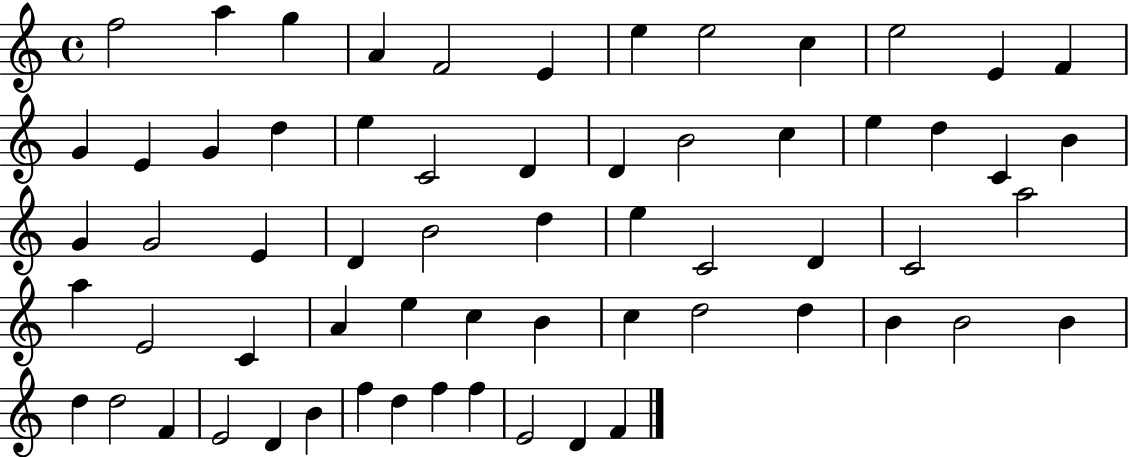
{
  \clef treble
  \time 4/4
  \defaultTimeSignature
  \key c \major
  f''2 a''4 g''4 | a'4 f'2 e'4 | e''4 e''2 c''4 | e''2 e'4 f'4 | \break g'4 e'4 g'4 d''4 | e''4 c'2 d'4 | d'4 b'2 c''4 | e''4 d''4 c'4 b'4 | \break g'4 g'2 e'4 | d'4 b'2 d''4 | e''4 c'2 d'4 | c'2 a''2 | \break a''4 e'2 c'4 | a'4 e''4 c''4 b'4 | c''4 d''2 d''4 | b'4 b'2 b'4 | \break d''4 d''2 f'4 | e'2 d'4 b'4 | f''4 d''4 f''4 f''4 | e'2 d'4 f'4 | \break \bar "|."
}